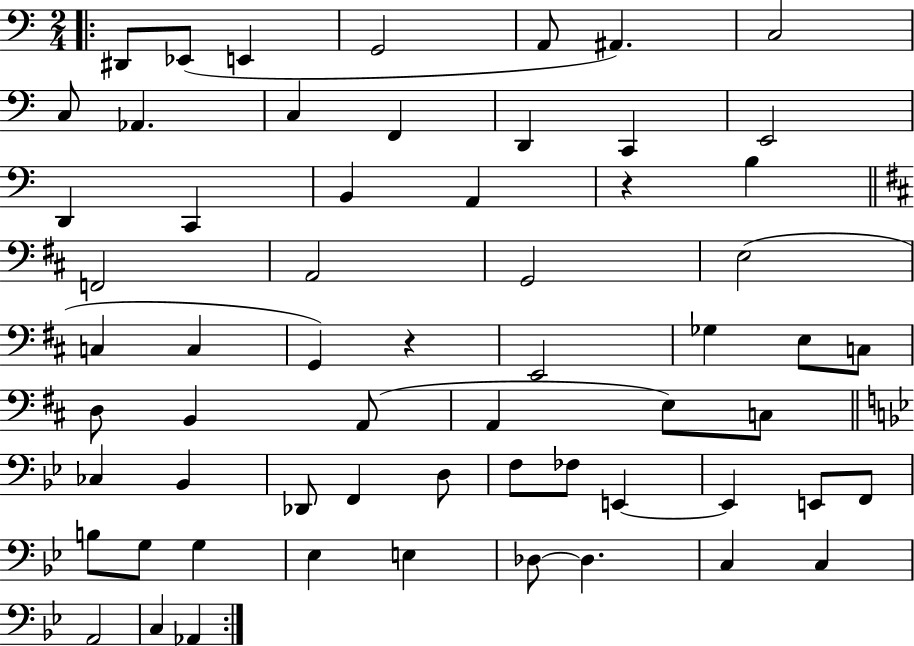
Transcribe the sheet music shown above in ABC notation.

X:1
T:
M:2/4
L:1/8
K:C clef=bass
|: ^D,, (_E,, =E,,2 | G,,4 | A,, ^A,,3) | C,4 |
C, _A,,3 | C,2 F,,2 | D,,2 C,,2 | E,,4 |
D,,2 C,,2 | B,,2 A,,2 | z2 B,2 ||
K:D clef=bass
=F,,4 | A,,4 | G,,4 | (E,4 |
=C,2 =C,2 | G,,2) z2 | E,,4 | _G,2 E, =C, |
D, B,,2 (A,, | A,,2 E,) =C, ||
K:Bb clef=bass
_C,2 B,,2 | _D,, F,,2 =D, | F, _F, =E,,2- | =E,,2 =E,, F,, |
=B, G, G,2 | E,2 =E,2 | _D,- _D,3 | C,2 C,2 |
A,,4 | C,2 _A,,2 :|